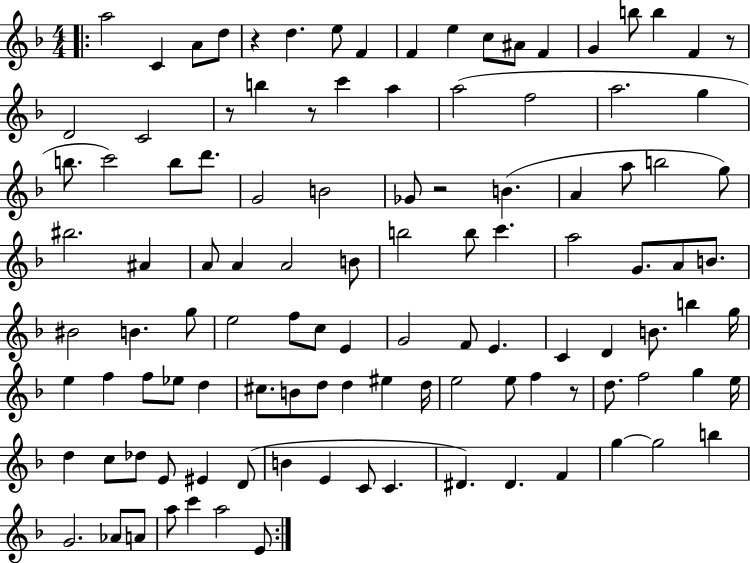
A5/h C4/q A4/e D5/e R/q D5/q. E5/e F4/q F4/q E5/q C5/e A#4/e F4/q G4/q B5/e B5/q F4/q R/e D4/h C4/h R/e B5/q R/e C6/q A5/q A5/h F5/h A5/h. G5/q B5/e. C6/h B5/e D6/e. G4/h B4/h Gb4/e R/h B4/q. A4/q A5/e B5/h G5/e B#5/h. A#4/q A4/e A4/q A4/h B4/e B5/h B5/e C6/q. A5/h G4/e. A4/e B4/e. B#4/h B4/q. G5/e E5/h F5/e C5/e E4/q G4/h F4/e E4/q. C4/q D4/q B4/e. B5/q G5/s E5/q F5/q F5/e Eb5/e D5/q C#5/e. B4/e D5/e D5/q E#5/q D5/s E5/h E5/e F5/q R/e D5/e. F5/h G5/q E5/s D5/q C5/e Db5/e E4/e E#4/q D4/e B4/q E4/q C4/e C4/q. D#4/q. D#4/q. F4/q G5/q G5/h B5/q G4/h. Ab4/e A4/e A5/e C6/q A5/h E4/e